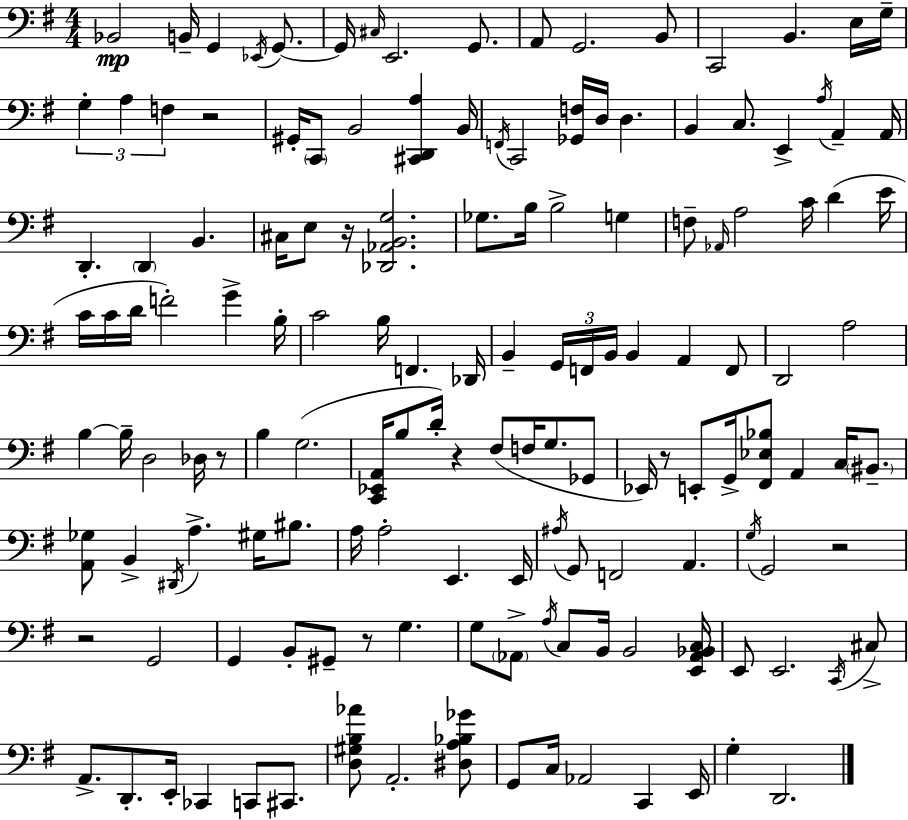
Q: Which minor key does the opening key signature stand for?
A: E minor